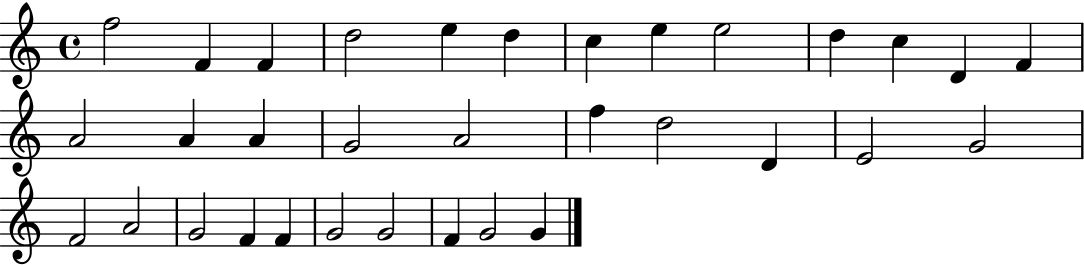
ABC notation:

X:1
T:
M:C
L:1/8
K:C
f4 F2 F2 | d4 e2 d2 | c2 e2 e4 | d2 c2 D2 F2 |
A4 A2 A2 | G4 A4 | f2 d4 D2 | E4 G4 |
F4 A4 | G4 F2 F2 | G4 G4 | F2 G4 G2 |]